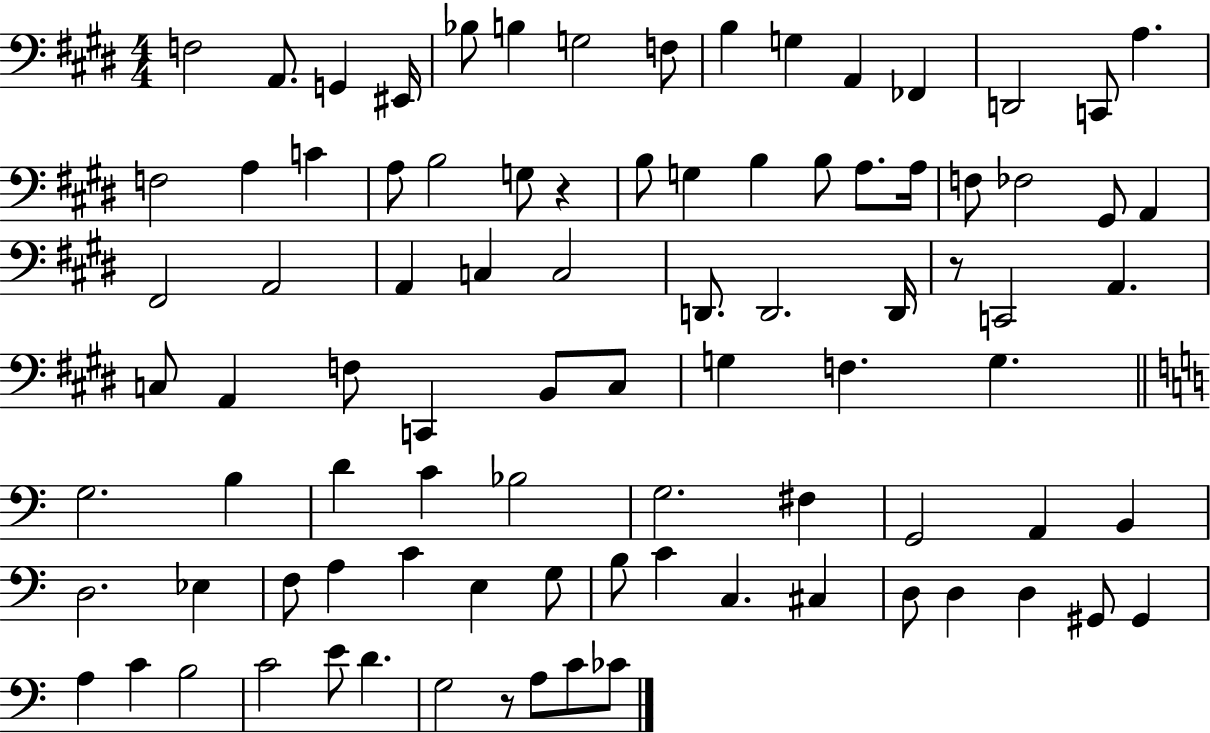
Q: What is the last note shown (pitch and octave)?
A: Cb4